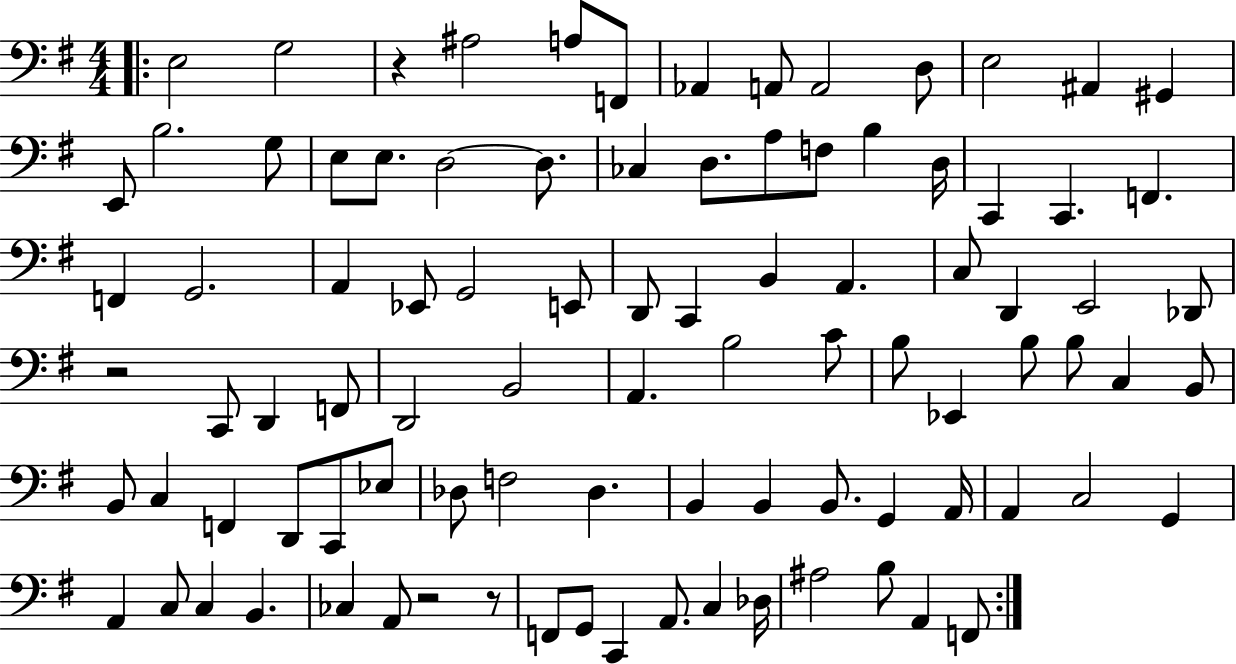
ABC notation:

X:1
T:
M:4/4
L:1/8
K:G clef=bass
|: E,4 G,4 | z2 ^A,4 =A, =F,, | _A,,2 =A,, =A,,4 D, | E,4 ^A,,2 ^G,,2 |
E,, B,6 G, | E, E,3/2 D,4- D,3/2 | _C,2 D,3/2 A, =F, B,2 D,/2 | C,,2 C,,3 =F,,3 |
=F,,2 G,,6 | A,,2 _E,, G,,4 =E,, | D,, C,,2 B,,2 A,,3 | C, D,,2 E,,4 _D,, |
z4 C,, D,,2 =F,, | D,,4 B,,4 | A,,3 B,4 C | B, _E,,2 B, B, C,2 B,, |
B,, C,2 =F,,2 D,, C,, _E, | _D, =F,4 _D,3 | B,,2 B,,2 B,,3/2 G,,2 A,,/2 | A,,2 C,4 G,,2 |
A,,2 C, C,2 B,,3 | _C,2 A,, z4 z | =F,, G,, C,,2 A,,3/2 C,2 _D,/2 | ^A,4 B, =A,,2 =F,, :|